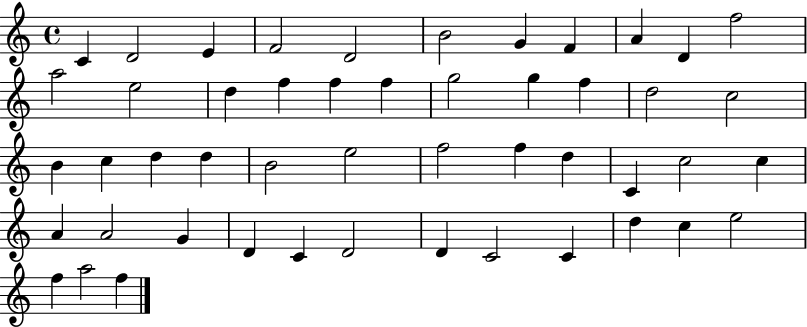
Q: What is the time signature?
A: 4/4